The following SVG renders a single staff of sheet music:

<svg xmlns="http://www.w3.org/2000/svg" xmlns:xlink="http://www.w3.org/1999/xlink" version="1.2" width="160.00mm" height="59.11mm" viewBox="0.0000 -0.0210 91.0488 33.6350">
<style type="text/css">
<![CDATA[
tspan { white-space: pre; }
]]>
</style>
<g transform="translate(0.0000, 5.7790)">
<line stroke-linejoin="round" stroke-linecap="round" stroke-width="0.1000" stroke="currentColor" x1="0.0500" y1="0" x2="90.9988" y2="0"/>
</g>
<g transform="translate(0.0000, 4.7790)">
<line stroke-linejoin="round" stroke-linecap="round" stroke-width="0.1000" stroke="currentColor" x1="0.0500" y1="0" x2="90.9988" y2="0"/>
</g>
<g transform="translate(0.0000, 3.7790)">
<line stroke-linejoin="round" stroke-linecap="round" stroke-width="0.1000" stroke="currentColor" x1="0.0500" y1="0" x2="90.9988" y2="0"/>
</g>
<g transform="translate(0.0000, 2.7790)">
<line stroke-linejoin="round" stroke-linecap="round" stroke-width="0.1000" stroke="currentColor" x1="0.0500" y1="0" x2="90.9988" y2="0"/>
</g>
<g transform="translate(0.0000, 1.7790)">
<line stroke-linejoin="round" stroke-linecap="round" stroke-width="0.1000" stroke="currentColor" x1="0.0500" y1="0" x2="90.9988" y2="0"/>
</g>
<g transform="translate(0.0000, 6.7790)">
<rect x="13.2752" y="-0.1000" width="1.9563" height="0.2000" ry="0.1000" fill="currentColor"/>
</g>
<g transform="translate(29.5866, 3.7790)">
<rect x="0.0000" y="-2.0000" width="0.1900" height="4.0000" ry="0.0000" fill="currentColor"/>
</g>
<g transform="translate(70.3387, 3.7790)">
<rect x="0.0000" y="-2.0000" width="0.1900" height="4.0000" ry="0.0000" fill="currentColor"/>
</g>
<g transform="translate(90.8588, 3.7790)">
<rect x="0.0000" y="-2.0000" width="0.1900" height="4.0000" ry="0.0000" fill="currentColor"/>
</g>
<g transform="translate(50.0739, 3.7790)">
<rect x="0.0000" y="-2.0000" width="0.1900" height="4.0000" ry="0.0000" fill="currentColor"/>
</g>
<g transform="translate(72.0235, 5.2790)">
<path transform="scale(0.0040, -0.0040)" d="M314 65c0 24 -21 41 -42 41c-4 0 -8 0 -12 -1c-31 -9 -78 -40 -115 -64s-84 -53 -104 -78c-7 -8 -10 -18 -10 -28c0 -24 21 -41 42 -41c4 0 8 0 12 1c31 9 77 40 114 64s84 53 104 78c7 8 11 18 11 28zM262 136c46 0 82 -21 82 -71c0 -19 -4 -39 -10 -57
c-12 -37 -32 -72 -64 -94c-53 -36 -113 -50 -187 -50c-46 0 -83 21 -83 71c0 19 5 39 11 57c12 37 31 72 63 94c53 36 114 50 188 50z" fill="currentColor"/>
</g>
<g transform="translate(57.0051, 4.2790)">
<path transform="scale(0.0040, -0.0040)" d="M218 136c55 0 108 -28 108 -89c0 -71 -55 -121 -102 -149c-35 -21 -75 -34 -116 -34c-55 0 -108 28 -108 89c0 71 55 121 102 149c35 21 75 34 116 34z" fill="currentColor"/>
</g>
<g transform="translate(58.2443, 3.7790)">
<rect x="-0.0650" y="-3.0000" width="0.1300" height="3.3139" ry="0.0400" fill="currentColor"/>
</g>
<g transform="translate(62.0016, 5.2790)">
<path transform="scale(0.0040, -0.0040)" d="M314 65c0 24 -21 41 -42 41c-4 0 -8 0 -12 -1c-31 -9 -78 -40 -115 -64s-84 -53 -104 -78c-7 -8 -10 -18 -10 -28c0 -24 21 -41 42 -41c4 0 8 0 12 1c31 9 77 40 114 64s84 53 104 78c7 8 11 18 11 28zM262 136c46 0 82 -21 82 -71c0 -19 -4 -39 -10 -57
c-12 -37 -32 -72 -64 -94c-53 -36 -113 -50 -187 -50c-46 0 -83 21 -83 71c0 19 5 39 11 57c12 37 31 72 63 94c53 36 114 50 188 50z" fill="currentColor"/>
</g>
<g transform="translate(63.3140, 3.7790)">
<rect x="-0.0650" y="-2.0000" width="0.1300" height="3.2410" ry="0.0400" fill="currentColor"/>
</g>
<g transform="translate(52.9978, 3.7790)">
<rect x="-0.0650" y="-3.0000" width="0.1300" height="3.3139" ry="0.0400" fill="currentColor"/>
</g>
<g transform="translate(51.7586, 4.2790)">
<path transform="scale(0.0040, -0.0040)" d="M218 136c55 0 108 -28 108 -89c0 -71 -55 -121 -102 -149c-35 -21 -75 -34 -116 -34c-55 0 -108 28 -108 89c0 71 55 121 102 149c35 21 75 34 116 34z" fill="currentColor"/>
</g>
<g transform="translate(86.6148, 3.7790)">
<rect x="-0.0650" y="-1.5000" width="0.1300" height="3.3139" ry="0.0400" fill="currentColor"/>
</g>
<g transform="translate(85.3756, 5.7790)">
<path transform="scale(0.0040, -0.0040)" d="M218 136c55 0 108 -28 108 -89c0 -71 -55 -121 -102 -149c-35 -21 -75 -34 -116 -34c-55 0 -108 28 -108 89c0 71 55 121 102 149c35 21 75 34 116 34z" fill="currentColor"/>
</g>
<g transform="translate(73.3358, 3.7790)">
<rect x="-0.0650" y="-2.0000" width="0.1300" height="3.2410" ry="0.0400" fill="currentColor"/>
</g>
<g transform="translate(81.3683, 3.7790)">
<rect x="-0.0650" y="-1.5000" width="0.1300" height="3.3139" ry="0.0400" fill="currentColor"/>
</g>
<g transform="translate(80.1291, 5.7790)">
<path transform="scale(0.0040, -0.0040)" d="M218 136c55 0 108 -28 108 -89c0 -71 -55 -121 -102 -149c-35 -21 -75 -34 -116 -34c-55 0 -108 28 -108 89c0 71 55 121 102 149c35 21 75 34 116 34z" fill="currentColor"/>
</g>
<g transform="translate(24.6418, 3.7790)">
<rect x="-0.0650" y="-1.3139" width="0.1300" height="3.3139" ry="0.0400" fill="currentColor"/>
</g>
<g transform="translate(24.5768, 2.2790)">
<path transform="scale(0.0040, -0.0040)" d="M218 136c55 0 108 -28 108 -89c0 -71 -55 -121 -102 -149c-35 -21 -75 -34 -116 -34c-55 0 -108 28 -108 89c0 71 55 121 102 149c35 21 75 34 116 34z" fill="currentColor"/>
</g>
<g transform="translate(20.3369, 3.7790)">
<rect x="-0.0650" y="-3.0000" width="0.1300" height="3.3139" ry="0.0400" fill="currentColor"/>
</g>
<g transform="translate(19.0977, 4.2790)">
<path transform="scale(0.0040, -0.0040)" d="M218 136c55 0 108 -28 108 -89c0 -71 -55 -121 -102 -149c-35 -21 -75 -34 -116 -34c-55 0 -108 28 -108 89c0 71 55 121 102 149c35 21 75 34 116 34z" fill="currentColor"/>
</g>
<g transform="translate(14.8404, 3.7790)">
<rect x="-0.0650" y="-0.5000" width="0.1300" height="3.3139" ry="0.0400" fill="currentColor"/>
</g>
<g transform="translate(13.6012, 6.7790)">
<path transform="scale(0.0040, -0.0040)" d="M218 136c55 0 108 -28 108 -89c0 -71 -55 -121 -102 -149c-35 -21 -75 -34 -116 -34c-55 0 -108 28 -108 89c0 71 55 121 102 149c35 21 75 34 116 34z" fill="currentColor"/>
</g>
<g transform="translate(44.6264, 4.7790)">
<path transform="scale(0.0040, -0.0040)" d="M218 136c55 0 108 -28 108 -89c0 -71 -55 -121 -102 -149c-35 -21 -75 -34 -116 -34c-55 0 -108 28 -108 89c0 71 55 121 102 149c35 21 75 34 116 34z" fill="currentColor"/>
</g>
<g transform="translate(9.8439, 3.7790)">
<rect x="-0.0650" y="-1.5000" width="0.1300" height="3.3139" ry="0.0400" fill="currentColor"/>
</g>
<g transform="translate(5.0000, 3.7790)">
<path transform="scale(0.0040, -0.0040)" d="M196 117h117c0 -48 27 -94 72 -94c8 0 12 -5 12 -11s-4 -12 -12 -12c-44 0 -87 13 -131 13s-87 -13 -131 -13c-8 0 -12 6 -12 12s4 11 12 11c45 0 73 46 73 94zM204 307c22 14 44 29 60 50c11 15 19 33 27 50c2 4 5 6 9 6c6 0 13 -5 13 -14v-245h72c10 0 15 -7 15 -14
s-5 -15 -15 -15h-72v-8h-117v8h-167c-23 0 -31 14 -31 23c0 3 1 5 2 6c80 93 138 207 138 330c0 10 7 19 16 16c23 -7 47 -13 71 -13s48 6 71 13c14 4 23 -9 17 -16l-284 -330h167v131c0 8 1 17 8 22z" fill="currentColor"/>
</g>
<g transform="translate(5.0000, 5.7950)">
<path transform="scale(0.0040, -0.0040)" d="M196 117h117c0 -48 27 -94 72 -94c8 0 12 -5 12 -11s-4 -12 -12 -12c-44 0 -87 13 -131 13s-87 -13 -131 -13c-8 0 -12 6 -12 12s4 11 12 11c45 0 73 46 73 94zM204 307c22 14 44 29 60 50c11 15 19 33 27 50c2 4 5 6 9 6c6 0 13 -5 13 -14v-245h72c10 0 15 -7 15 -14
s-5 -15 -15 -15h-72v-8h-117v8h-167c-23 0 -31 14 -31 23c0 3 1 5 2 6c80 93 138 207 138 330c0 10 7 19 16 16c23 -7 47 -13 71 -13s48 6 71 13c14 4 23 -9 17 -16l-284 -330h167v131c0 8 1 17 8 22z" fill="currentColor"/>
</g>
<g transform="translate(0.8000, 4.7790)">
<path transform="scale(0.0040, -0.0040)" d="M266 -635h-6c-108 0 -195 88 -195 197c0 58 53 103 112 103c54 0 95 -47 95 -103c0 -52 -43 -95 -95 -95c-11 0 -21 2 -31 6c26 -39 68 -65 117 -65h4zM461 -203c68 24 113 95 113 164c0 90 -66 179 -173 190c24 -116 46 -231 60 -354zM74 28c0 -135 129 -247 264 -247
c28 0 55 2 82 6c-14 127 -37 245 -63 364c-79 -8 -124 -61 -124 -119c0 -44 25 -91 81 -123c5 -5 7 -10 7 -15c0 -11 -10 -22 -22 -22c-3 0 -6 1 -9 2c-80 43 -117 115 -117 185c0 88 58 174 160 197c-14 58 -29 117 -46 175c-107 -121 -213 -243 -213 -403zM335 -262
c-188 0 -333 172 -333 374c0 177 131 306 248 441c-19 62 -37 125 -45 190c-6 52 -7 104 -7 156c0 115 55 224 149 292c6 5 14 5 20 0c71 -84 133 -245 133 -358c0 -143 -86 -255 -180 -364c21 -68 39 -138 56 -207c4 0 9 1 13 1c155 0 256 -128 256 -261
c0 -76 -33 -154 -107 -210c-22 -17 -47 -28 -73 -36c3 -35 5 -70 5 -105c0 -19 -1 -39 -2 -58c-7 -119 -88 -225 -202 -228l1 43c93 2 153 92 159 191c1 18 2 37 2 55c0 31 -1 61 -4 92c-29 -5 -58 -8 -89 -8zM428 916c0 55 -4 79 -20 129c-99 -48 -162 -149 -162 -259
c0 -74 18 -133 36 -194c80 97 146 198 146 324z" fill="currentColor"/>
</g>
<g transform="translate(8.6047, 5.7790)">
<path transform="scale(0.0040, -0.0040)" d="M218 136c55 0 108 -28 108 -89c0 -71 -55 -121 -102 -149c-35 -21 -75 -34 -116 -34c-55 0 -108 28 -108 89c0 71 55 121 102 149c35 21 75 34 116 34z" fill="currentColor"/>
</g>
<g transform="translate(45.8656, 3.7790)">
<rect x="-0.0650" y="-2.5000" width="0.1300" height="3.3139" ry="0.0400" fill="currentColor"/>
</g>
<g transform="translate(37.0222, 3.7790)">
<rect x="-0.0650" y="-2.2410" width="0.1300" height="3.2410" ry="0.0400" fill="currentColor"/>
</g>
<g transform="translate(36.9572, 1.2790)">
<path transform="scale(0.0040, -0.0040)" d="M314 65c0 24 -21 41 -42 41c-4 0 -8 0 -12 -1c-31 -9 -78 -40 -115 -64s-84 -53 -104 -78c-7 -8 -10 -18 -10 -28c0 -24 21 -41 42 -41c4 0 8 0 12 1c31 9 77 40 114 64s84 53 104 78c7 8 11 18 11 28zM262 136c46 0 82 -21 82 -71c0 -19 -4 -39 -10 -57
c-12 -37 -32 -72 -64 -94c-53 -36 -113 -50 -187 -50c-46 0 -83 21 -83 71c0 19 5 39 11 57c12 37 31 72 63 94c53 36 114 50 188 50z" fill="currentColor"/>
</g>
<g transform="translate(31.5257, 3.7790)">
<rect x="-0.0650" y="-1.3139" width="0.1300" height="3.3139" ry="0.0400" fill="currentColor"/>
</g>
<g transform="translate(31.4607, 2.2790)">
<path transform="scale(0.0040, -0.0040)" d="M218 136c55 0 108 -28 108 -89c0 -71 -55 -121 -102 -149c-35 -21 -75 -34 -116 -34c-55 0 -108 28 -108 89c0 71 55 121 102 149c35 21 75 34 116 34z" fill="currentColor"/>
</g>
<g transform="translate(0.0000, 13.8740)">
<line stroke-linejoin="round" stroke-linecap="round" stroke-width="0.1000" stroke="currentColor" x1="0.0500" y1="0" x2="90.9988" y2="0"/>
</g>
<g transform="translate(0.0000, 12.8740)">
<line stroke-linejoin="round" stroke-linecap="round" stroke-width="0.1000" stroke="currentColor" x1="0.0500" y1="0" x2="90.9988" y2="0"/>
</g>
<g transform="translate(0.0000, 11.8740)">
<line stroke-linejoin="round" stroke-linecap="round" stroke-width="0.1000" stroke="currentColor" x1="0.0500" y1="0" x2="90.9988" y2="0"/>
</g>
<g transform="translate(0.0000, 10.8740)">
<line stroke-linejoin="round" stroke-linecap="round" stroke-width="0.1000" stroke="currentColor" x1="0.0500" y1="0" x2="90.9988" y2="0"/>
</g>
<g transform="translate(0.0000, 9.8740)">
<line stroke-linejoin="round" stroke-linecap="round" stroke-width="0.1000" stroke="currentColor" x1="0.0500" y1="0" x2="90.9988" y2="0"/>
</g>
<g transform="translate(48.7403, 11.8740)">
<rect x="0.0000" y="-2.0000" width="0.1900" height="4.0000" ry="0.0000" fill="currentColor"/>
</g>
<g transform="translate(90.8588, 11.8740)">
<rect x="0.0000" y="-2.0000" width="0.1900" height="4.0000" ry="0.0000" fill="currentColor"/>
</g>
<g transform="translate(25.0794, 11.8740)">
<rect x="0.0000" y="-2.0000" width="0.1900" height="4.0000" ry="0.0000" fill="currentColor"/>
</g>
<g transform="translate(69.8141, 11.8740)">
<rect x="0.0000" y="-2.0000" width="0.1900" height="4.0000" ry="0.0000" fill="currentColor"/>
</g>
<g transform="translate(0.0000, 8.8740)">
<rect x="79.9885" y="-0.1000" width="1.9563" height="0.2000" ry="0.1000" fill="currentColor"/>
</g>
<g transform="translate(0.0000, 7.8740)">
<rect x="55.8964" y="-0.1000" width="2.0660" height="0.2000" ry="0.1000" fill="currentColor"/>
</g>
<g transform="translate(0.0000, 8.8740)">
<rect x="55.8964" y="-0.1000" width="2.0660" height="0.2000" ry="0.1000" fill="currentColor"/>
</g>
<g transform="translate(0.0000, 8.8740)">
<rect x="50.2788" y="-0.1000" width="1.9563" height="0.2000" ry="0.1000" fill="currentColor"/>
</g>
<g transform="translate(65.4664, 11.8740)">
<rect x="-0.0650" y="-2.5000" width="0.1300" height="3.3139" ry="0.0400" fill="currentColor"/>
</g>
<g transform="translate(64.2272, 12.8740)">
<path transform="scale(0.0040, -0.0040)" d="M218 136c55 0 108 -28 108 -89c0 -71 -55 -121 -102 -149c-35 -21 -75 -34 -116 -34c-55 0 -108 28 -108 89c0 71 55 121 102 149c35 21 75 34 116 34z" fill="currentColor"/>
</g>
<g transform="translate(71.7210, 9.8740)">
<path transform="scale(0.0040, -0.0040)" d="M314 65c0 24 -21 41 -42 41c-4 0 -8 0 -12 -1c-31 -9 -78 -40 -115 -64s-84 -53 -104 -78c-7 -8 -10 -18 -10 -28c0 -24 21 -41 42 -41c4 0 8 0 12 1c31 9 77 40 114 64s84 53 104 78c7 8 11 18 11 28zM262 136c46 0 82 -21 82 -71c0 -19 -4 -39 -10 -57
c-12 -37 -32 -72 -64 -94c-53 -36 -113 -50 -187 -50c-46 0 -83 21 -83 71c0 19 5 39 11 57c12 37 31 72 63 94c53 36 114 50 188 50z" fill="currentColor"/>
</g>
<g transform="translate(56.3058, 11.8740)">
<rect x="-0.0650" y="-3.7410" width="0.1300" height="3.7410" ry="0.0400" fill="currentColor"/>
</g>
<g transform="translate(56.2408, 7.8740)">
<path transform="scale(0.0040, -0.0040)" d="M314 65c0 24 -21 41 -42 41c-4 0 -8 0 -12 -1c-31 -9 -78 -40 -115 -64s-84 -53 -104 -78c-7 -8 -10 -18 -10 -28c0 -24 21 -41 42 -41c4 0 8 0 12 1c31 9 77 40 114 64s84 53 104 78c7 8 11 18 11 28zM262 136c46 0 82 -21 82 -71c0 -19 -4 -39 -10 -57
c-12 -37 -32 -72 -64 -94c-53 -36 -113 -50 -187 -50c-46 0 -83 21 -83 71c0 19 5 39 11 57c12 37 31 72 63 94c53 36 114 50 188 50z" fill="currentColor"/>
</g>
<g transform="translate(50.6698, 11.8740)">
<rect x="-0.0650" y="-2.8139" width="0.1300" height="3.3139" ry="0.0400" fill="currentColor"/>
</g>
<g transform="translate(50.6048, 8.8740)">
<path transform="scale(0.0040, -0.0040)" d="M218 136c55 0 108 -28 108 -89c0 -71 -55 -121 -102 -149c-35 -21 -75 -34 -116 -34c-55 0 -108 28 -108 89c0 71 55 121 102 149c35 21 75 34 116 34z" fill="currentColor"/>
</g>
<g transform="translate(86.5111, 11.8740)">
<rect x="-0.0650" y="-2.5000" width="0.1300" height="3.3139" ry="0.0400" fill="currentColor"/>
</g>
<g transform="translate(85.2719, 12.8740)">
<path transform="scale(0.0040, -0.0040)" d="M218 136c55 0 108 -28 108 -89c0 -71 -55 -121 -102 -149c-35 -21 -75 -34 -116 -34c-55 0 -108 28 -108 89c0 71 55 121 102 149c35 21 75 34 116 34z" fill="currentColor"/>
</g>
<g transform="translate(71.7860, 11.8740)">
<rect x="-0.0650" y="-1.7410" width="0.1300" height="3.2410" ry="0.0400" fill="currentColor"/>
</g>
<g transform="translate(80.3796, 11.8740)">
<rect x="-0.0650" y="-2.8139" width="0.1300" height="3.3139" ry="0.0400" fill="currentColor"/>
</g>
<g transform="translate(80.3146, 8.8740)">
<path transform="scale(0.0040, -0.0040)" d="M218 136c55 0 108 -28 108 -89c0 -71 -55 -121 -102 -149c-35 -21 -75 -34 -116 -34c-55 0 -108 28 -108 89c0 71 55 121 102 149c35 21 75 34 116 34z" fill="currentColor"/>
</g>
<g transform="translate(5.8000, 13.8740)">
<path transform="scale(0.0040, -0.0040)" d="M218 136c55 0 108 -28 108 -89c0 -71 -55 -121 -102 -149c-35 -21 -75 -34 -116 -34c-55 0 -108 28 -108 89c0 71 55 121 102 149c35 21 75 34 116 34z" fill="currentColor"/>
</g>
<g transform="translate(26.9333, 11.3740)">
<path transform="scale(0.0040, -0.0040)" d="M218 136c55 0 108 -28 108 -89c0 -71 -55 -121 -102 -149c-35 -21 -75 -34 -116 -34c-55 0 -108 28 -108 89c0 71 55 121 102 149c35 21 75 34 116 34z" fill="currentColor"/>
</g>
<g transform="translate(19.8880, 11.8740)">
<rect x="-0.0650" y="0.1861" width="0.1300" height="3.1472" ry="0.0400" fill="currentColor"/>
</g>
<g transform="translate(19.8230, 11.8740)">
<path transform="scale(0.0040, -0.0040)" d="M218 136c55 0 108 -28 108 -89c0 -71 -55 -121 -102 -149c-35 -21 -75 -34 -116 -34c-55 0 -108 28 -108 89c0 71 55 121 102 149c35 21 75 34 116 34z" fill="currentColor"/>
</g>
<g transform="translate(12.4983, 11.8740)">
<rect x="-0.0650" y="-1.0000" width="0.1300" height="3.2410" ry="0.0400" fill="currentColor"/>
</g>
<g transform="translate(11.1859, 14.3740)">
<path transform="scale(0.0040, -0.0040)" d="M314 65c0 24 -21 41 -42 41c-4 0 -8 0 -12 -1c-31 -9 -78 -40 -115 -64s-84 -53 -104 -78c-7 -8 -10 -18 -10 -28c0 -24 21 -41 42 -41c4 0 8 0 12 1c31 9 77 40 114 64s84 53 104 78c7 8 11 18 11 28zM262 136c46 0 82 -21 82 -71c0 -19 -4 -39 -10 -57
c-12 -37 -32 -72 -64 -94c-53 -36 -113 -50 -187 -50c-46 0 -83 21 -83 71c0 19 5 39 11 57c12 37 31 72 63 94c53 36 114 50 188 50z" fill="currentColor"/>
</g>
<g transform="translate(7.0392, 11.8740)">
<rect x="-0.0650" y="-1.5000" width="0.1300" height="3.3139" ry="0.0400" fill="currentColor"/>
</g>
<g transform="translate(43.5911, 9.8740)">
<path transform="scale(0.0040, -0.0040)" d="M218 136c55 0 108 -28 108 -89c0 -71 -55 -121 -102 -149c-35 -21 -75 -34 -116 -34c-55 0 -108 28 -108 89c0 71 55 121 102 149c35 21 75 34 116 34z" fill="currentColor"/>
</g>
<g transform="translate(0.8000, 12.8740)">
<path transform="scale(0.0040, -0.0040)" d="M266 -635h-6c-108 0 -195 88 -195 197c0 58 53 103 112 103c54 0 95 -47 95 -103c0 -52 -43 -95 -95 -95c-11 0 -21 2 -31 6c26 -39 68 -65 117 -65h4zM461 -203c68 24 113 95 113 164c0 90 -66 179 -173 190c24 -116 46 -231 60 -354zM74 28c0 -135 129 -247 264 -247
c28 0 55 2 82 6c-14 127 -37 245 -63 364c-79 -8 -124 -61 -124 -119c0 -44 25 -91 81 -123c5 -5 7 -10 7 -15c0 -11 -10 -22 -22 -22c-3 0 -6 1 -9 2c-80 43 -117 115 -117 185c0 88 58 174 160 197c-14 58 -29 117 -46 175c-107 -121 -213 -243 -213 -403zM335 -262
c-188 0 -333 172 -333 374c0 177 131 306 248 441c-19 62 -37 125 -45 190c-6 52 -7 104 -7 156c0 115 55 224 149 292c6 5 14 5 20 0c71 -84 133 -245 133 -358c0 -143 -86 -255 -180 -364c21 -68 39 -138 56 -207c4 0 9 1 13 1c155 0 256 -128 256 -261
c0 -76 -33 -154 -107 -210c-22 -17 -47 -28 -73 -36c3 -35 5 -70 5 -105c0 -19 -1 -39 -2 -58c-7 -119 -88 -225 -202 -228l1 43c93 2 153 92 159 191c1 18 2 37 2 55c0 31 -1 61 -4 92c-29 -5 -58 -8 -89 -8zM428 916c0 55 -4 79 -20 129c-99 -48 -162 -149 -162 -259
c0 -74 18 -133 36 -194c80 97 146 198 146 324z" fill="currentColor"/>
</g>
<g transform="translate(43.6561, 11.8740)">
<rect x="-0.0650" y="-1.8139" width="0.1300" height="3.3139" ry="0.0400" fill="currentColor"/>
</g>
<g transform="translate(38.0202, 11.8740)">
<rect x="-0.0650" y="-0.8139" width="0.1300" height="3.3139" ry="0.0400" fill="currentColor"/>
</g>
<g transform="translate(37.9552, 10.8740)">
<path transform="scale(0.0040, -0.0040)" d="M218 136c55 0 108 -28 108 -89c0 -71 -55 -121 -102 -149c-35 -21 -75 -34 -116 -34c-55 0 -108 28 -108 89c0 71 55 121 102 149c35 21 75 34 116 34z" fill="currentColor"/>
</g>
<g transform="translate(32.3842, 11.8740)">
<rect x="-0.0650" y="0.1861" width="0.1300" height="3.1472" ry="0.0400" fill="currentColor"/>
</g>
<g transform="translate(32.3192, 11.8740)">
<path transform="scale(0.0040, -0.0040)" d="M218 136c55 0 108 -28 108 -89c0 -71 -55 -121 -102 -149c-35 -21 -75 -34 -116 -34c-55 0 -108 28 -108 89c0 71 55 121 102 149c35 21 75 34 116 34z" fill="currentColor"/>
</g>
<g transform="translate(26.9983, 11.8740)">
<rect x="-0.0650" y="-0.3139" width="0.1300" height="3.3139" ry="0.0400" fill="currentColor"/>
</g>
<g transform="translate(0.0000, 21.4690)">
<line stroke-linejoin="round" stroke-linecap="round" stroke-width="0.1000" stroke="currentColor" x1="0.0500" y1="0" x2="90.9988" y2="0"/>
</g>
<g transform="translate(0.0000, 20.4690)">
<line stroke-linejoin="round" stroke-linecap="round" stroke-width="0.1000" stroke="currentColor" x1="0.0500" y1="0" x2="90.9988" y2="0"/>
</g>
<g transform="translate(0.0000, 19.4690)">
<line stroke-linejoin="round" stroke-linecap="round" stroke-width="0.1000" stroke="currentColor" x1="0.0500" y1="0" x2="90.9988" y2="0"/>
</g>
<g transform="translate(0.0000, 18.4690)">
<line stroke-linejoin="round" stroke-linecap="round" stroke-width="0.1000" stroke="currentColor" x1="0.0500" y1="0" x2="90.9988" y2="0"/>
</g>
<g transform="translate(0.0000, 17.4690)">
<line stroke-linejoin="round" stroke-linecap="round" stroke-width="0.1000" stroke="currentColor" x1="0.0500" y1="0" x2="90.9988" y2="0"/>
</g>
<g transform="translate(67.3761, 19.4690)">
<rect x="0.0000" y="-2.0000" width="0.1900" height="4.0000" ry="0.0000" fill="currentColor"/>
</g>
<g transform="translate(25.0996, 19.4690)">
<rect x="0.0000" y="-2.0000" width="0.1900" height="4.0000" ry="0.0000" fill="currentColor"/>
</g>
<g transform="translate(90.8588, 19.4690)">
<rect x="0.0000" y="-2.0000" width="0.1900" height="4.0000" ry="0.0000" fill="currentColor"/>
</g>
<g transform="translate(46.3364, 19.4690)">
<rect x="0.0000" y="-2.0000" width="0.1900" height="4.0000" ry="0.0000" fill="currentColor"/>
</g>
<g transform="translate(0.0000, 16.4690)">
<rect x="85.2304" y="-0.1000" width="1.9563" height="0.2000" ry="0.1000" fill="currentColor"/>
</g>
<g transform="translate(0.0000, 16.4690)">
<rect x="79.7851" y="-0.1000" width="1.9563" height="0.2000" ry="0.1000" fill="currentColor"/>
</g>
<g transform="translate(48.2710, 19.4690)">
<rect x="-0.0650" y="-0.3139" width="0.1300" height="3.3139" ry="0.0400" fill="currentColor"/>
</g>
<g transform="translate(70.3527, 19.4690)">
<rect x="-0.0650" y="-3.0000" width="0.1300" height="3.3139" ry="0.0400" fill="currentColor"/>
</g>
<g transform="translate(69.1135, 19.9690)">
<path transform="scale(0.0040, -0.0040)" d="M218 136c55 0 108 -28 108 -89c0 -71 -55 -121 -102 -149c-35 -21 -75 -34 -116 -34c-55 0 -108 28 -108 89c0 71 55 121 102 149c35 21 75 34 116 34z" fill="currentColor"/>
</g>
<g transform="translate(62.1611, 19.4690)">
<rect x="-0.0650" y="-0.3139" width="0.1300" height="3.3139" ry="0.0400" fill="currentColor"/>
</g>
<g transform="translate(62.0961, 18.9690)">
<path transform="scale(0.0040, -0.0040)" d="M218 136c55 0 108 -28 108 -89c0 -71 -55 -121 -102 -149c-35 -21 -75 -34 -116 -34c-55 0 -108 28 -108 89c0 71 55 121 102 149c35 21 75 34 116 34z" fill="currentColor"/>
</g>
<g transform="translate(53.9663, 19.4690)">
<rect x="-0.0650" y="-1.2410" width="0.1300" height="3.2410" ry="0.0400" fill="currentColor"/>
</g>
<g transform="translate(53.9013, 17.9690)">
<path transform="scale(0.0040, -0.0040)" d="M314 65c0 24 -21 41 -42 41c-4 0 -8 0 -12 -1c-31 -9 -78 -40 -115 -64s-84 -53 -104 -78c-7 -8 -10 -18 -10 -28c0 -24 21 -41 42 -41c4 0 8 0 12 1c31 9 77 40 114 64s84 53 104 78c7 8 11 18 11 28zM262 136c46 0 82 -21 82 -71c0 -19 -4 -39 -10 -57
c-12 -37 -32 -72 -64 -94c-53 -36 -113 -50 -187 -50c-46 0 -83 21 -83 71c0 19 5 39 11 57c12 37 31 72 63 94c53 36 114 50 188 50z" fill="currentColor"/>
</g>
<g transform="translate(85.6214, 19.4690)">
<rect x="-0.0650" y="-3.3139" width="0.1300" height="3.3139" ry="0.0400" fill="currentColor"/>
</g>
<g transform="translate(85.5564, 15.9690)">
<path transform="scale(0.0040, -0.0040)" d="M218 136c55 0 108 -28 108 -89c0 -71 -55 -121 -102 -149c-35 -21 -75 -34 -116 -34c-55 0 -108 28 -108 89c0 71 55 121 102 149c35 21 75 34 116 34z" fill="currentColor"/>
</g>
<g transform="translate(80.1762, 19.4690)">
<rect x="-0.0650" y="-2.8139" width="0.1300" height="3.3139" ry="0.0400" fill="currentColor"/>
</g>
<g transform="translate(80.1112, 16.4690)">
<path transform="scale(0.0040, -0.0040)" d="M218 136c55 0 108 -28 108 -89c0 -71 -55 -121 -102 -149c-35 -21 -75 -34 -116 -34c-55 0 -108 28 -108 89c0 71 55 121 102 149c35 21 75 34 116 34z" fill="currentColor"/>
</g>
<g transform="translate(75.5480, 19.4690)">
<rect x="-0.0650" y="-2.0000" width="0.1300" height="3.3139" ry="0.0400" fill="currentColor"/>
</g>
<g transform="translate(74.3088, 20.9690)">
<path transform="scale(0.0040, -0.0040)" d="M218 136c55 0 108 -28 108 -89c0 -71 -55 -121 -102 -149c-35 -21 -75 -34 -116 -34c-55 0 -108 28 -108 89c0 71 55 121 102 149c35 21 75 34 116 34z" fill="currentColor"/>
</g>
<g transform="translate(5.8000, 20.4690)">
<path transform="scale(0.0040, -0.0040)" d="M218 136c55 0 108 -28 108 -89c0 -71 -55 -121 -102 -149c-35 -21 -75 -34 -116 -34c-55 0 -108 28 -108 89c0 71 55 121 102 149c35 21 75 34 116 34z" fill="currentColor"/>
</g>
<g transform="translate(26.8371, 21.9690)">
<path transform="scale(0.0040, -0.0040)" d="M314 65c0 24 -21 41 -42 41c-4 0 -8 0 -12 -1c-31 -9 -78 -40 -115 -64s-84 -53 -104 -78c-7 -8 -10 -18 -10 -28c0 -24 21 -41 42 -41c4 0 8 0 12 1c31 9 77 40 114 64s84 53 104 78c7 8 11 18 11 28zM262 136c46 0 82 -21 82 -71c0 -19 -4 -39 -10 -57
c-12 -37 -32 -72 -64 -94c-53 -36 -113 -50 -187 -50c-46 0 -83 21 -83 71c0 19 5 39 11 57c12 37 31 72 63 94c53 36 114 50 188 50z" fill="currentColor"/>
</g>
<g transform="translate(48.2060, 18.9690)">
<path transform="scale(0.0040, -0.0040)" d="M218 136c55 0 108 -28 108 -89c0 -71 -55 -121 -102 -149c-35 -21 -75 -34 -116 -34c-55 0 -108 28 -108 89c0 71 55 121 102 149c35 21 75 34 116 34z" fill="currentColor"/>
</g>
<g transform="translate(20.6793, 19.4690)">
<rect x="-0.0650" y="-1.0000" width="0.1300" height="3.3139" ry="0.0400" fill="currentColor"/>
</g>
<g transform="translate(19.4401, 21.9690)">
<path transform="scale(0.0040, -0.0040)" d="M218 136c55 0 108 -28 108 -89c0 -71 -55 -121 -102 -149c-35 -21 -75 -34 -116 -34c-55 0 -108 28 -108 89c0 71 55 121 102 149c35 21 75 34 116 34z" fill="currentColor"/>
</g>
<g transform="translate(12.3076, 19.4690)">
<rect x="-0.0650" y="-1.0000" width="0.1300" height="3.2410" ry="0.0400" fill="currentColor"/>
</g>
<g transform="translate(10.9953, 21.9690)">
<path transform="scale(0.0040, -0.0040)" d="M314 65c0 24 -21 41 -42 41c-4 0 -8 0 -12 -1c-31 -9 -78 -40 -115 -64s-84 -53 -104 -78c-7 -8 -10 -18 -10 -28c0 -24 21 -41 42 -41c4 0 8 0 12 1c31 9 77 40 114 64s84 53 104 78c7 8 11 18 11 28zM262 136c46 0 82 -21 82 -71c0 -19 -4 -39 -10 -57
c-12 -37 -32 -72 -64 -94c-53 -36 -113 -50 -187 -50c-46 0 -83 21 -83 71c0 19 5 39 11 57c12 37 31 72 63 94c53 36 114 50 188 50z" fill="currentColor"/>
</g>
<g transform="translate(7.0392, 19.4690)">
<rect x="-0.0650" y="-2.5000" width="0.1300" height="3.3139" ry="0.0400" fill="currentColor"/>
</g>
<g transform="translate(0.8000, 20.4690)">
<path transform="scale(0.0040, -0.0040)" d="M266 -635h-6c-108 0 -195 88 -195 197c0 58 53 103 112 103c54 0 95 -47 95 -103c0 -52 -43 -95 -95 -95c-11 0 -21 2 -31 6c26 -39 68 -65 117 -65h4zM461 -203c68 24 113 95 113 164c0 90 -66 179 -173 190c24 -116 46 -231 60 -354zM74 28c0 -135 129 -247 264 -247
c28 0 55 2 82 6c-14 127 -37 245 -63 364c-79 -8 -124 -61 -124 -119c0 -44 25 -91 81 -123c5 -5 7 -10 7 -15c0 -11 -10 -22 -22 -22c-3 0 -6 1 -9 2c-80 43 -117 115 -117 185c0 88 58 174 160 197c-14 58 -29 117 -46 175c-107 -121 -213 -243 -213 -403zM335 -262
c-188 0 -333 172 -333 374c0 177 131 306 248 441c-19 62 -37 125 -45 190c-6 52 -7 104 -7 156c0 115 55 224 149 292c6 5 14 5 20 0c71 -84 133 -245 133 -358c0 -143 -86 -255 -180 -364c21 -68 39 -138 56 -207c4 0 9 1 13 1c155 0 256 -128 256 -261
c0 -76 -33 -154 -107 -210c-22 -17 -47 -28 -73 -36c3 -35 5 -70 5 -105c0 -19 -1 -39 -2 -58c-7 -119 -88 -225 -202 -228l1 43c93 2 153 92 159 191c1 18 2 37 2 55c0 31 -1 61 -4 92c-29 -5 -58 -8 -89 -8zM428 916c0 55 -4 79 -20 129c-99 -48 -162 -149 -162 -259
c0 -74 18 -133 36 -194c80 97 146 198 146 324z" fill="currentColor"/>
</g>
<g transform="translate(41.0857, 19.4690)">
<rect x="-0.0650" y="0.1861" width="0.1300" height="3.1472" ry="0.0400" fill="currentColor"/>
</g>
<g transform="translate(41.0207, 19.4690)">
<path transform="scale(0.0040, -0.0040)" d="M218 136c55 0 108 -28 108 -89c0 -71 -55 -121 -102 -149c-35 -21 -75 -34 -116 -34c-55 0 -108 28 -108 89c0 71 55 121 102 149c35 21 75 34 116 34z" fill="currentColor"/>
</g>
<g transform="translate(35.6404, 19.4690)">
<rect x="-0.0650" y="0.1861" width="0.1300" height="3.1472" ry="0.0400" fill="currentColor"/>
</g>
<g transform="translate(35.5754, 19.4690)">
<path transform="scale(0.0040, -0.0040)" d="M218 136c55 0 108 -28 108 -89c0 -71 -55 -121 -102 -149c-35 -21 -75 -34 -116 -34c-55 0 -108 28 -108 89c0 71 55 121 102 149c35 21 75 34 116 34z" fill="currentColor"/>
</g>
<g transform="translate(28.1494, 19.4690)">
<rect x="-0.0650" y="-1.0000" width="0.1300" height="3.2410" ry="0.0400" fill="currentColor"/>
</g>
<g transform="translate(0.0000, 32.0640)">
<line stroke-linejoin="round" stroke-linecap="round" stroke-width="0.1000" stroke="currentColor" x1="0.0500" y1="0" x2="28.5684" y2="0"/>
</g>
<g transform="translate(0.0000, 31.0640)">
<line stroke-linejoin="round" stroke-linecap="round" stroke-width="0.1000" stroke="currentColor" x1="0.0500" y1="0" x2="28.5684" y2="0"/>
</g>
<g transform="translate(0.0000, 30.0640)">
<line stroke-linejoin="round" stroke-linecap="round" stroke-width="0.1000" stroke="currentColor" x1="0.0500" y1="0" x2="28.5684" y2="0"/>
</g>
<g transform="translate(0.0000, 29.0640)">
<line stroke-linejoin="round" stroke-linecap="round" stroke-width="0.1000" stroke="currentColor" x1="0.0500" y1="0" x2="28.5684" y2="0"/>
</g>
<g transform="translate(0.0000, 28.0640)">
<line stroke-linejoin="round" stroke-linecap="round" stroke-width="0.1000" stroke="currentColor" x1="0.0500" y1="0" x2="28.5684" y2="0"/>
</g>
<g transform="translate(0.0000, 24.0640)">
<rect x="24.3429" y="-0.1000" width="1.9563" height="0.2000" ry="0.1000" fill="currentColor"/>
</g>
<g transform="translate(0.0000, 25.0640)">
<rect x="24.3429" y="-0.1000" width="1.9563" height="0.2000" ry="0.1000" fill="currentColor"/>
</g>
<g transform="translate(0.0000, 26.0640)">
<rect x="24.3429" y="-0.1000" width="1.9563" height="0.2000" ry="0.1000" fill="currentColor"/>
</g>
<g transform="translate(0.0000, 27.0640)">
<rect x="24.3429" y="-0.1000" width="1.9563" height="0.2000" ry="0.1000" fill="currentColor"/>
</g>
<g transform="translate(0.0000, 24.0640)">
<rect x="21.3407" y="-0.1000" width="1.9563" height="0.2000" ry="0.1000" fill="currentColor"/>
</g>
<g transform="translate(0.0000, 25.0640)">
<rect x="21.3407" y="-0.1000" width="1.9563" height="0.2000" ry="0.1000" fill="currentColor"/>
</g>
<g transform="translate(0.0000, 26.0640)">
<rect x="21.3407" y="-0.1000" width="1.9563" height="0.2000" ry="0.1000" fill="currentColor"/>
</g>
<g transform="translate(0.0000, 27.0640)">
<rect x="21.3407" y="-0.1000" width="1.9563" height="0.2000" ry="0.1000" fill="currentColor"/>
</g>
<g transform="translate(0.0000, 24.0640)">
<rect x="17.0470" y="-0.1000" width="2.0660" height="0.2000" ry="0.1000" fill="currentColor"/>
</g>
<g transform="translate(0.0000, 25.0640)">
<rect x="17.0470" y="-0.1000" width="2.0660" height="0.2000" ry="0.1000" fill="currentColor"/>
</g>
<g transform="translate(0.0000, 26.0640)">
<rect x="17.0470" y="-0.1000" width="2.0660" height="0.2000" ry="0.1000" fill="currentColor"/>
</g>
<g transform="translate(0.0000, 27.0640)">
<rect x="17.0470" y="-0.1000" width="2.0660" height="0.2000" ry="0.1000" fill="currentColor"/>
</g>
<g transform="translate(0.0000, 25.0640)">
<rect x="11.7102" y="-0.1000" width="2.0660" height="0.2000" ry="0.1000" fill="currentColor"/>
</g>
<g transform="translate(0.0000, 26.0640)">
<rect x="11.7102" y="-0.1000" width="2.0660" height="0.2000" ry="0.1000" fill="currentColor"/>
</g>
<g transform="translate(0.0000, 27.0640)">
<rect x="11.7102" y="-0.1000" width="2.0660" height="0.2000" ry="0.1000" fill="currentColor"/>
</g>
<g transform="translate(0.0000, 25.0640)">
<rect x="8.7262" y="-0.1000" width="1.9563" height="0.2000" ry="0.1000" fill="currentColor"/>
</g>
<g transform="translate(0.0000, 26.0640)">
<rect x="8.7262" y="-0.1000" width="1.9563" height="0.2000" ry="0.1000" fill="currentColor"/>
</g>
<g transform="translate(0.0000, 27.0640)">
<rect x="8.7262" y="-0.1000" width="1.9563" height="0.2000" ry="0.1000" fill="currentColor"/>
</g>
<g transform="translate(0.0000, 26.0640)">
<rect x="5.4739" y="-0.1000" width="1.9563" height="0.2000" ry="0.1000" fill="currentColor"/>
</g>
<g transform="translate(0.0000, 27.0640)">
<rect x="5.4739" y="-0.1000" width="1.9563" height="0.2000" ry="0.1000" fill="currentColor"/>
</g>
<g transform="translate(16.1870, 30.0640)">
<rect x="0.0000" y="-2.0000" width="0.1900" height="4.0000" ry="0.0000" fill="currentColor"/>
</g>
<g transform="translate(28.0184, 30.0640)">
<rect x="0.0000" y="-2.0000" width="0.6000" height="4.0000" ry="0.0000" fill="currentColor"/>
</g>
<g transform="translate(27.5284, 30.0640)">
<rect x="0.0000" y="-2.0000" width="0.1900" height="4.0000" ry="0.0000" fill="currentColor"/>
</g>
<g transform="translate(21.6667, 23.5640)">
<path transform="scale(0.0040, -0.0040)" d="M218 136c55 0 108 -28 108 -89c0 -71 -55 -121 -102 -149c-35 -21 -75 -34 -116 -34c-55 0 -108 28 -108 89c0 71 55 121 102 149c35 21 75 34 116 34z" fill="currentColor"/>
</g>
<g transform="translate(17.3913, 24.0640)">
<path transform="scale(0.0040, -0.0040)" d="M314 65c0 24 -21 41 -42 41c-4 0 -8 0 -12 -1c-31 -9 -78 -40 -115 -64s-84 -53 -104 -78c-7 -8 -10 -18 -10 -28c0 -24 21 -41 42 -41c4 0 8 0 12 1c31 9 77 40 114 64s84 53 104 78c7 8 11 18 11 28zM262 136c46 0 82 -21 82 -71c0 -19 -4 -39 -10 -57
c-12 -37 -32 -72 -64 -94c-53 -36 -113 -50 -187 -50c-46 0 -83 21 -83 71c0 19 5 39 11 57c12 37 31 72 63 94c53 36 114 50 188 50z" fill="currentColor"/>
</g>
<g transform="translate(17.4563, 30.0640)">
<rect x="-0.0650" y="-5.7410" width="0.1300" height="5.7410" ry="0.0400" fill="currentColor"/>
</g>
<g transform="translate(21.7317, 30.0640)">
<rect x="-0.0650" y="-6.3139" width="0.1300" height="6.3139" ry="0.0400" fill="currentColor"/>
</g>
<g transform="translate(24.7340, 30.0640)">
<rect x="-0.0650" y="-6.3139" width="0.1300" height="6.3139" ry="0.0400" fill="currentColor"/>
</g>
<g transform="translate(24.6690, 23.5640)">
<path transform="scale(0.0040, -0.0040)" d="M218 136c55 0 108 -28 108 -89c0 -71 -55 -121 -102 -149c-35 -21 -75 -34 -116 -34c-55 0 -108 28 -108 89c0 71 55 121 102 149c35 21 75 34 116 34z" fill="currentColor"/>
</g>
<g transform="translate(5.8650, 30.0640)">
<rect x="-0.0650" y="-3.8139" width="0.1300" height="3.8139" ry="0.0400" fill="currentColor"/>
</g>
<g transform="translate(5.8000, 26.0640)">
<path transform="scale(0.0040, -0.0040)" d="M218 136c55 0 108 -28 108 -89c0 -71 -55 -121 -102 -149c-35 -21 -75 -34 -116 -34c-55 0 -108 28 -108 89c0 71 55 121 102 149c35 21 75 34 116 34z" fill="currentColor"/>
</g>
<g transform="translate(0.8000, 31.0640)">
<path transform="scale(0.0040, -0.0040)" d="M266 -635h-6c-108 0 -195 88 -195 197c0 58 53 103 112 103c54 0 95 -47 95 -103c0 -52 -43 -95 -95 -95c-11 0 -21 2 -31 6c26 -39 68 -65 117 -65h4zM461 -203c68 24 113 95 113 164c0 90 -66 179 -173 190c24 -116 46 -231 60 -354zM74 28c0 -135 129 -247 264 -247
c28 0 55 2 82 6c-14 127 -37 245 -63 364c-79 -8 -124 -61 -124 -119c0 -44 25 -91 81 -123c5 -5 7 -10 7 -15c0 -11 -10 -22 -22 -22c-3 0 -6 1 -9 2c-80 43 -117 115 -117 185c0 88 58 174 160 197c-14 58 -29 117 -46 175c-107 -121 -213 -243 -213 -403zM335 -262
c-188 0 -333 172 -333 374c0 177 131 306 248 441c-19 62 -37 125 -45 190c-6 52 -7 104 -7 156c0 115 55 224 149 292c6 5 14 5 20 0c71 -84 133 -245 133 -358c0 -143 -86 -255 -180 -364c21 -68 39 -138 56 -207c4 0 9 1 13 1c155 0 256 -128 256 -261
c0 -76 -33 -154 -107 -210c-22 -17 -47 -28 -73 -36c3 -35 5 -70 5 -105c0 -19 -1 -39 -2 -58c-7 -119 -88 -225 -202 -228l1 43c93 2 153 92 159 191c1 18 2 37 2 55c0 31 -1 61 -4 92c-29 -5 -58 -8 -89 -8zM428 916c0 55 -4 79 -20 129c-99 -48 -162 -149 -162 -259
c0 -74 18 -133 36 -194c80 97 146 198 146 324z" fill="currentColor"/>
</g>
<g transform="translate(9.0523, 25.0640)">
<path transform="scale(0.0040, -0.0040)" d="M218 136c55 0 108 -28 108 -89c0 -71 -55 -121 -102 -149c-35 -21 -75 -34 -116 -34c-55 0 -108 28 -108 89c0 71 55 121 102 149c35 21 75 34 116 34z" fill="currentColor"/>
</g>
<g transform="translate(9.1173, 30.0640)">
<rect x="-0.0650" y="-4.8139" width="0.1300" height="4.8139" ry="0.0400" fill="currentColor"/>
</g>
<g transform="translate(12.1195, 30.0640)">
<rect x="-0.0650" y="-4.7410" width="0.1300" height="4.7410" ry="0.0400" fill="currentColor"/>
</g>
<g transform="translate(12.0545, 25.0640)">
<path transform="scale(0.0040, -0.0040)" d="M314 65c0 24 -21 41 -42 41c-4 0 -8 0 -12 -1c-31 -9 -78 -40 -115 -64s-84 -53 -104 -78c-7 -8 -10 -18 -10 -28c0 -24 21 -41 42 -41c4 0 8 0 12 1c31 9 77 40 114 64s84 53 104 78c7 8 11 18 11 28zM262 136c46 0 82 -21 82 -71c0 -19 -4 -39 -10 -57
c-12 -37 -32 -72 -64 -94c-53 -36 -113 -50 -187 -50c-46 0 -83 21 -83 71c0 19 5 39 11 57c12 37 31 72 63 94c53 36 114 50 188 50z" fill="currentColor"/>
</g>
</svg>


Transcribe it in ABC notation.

X:1
T:
M:4/4
L:1/8
K:C
E2 C2 A2 e2 | e2 g4 G2 | A2 A2 F4 | F4 E2 E2 |
E2 D4 B2 | c2 B2 d2 f2 | a2 c'4 G2 | f4 a2 G2 |
G2 D4 D2 | D4 B2 B2 | c2 e4 c2 | A2 F2 a2 b2 |
c'2 e'2 e'4 | g'4 a'2 a'2 |]